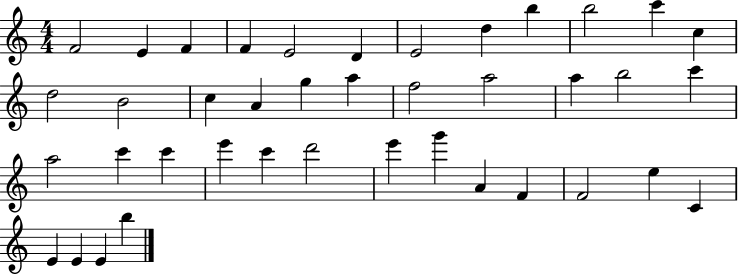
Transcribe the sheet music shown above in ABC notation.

X:1
T:
M:4/4
L:1/8
K:C
F4 E2 F2 | F2 E4 D2 | E4 d2 b2 | b4 c'2 c2 |
d4 B4 | c2 A2 g2 a2 | f4 a4 | a2 b4 c'2 |
a4 c'2 c'2 | e'2 c'2 d'4 | e'2 g'2 A2 F2 | F4 e2 C2 |
E2 E2 E2 b2 |]